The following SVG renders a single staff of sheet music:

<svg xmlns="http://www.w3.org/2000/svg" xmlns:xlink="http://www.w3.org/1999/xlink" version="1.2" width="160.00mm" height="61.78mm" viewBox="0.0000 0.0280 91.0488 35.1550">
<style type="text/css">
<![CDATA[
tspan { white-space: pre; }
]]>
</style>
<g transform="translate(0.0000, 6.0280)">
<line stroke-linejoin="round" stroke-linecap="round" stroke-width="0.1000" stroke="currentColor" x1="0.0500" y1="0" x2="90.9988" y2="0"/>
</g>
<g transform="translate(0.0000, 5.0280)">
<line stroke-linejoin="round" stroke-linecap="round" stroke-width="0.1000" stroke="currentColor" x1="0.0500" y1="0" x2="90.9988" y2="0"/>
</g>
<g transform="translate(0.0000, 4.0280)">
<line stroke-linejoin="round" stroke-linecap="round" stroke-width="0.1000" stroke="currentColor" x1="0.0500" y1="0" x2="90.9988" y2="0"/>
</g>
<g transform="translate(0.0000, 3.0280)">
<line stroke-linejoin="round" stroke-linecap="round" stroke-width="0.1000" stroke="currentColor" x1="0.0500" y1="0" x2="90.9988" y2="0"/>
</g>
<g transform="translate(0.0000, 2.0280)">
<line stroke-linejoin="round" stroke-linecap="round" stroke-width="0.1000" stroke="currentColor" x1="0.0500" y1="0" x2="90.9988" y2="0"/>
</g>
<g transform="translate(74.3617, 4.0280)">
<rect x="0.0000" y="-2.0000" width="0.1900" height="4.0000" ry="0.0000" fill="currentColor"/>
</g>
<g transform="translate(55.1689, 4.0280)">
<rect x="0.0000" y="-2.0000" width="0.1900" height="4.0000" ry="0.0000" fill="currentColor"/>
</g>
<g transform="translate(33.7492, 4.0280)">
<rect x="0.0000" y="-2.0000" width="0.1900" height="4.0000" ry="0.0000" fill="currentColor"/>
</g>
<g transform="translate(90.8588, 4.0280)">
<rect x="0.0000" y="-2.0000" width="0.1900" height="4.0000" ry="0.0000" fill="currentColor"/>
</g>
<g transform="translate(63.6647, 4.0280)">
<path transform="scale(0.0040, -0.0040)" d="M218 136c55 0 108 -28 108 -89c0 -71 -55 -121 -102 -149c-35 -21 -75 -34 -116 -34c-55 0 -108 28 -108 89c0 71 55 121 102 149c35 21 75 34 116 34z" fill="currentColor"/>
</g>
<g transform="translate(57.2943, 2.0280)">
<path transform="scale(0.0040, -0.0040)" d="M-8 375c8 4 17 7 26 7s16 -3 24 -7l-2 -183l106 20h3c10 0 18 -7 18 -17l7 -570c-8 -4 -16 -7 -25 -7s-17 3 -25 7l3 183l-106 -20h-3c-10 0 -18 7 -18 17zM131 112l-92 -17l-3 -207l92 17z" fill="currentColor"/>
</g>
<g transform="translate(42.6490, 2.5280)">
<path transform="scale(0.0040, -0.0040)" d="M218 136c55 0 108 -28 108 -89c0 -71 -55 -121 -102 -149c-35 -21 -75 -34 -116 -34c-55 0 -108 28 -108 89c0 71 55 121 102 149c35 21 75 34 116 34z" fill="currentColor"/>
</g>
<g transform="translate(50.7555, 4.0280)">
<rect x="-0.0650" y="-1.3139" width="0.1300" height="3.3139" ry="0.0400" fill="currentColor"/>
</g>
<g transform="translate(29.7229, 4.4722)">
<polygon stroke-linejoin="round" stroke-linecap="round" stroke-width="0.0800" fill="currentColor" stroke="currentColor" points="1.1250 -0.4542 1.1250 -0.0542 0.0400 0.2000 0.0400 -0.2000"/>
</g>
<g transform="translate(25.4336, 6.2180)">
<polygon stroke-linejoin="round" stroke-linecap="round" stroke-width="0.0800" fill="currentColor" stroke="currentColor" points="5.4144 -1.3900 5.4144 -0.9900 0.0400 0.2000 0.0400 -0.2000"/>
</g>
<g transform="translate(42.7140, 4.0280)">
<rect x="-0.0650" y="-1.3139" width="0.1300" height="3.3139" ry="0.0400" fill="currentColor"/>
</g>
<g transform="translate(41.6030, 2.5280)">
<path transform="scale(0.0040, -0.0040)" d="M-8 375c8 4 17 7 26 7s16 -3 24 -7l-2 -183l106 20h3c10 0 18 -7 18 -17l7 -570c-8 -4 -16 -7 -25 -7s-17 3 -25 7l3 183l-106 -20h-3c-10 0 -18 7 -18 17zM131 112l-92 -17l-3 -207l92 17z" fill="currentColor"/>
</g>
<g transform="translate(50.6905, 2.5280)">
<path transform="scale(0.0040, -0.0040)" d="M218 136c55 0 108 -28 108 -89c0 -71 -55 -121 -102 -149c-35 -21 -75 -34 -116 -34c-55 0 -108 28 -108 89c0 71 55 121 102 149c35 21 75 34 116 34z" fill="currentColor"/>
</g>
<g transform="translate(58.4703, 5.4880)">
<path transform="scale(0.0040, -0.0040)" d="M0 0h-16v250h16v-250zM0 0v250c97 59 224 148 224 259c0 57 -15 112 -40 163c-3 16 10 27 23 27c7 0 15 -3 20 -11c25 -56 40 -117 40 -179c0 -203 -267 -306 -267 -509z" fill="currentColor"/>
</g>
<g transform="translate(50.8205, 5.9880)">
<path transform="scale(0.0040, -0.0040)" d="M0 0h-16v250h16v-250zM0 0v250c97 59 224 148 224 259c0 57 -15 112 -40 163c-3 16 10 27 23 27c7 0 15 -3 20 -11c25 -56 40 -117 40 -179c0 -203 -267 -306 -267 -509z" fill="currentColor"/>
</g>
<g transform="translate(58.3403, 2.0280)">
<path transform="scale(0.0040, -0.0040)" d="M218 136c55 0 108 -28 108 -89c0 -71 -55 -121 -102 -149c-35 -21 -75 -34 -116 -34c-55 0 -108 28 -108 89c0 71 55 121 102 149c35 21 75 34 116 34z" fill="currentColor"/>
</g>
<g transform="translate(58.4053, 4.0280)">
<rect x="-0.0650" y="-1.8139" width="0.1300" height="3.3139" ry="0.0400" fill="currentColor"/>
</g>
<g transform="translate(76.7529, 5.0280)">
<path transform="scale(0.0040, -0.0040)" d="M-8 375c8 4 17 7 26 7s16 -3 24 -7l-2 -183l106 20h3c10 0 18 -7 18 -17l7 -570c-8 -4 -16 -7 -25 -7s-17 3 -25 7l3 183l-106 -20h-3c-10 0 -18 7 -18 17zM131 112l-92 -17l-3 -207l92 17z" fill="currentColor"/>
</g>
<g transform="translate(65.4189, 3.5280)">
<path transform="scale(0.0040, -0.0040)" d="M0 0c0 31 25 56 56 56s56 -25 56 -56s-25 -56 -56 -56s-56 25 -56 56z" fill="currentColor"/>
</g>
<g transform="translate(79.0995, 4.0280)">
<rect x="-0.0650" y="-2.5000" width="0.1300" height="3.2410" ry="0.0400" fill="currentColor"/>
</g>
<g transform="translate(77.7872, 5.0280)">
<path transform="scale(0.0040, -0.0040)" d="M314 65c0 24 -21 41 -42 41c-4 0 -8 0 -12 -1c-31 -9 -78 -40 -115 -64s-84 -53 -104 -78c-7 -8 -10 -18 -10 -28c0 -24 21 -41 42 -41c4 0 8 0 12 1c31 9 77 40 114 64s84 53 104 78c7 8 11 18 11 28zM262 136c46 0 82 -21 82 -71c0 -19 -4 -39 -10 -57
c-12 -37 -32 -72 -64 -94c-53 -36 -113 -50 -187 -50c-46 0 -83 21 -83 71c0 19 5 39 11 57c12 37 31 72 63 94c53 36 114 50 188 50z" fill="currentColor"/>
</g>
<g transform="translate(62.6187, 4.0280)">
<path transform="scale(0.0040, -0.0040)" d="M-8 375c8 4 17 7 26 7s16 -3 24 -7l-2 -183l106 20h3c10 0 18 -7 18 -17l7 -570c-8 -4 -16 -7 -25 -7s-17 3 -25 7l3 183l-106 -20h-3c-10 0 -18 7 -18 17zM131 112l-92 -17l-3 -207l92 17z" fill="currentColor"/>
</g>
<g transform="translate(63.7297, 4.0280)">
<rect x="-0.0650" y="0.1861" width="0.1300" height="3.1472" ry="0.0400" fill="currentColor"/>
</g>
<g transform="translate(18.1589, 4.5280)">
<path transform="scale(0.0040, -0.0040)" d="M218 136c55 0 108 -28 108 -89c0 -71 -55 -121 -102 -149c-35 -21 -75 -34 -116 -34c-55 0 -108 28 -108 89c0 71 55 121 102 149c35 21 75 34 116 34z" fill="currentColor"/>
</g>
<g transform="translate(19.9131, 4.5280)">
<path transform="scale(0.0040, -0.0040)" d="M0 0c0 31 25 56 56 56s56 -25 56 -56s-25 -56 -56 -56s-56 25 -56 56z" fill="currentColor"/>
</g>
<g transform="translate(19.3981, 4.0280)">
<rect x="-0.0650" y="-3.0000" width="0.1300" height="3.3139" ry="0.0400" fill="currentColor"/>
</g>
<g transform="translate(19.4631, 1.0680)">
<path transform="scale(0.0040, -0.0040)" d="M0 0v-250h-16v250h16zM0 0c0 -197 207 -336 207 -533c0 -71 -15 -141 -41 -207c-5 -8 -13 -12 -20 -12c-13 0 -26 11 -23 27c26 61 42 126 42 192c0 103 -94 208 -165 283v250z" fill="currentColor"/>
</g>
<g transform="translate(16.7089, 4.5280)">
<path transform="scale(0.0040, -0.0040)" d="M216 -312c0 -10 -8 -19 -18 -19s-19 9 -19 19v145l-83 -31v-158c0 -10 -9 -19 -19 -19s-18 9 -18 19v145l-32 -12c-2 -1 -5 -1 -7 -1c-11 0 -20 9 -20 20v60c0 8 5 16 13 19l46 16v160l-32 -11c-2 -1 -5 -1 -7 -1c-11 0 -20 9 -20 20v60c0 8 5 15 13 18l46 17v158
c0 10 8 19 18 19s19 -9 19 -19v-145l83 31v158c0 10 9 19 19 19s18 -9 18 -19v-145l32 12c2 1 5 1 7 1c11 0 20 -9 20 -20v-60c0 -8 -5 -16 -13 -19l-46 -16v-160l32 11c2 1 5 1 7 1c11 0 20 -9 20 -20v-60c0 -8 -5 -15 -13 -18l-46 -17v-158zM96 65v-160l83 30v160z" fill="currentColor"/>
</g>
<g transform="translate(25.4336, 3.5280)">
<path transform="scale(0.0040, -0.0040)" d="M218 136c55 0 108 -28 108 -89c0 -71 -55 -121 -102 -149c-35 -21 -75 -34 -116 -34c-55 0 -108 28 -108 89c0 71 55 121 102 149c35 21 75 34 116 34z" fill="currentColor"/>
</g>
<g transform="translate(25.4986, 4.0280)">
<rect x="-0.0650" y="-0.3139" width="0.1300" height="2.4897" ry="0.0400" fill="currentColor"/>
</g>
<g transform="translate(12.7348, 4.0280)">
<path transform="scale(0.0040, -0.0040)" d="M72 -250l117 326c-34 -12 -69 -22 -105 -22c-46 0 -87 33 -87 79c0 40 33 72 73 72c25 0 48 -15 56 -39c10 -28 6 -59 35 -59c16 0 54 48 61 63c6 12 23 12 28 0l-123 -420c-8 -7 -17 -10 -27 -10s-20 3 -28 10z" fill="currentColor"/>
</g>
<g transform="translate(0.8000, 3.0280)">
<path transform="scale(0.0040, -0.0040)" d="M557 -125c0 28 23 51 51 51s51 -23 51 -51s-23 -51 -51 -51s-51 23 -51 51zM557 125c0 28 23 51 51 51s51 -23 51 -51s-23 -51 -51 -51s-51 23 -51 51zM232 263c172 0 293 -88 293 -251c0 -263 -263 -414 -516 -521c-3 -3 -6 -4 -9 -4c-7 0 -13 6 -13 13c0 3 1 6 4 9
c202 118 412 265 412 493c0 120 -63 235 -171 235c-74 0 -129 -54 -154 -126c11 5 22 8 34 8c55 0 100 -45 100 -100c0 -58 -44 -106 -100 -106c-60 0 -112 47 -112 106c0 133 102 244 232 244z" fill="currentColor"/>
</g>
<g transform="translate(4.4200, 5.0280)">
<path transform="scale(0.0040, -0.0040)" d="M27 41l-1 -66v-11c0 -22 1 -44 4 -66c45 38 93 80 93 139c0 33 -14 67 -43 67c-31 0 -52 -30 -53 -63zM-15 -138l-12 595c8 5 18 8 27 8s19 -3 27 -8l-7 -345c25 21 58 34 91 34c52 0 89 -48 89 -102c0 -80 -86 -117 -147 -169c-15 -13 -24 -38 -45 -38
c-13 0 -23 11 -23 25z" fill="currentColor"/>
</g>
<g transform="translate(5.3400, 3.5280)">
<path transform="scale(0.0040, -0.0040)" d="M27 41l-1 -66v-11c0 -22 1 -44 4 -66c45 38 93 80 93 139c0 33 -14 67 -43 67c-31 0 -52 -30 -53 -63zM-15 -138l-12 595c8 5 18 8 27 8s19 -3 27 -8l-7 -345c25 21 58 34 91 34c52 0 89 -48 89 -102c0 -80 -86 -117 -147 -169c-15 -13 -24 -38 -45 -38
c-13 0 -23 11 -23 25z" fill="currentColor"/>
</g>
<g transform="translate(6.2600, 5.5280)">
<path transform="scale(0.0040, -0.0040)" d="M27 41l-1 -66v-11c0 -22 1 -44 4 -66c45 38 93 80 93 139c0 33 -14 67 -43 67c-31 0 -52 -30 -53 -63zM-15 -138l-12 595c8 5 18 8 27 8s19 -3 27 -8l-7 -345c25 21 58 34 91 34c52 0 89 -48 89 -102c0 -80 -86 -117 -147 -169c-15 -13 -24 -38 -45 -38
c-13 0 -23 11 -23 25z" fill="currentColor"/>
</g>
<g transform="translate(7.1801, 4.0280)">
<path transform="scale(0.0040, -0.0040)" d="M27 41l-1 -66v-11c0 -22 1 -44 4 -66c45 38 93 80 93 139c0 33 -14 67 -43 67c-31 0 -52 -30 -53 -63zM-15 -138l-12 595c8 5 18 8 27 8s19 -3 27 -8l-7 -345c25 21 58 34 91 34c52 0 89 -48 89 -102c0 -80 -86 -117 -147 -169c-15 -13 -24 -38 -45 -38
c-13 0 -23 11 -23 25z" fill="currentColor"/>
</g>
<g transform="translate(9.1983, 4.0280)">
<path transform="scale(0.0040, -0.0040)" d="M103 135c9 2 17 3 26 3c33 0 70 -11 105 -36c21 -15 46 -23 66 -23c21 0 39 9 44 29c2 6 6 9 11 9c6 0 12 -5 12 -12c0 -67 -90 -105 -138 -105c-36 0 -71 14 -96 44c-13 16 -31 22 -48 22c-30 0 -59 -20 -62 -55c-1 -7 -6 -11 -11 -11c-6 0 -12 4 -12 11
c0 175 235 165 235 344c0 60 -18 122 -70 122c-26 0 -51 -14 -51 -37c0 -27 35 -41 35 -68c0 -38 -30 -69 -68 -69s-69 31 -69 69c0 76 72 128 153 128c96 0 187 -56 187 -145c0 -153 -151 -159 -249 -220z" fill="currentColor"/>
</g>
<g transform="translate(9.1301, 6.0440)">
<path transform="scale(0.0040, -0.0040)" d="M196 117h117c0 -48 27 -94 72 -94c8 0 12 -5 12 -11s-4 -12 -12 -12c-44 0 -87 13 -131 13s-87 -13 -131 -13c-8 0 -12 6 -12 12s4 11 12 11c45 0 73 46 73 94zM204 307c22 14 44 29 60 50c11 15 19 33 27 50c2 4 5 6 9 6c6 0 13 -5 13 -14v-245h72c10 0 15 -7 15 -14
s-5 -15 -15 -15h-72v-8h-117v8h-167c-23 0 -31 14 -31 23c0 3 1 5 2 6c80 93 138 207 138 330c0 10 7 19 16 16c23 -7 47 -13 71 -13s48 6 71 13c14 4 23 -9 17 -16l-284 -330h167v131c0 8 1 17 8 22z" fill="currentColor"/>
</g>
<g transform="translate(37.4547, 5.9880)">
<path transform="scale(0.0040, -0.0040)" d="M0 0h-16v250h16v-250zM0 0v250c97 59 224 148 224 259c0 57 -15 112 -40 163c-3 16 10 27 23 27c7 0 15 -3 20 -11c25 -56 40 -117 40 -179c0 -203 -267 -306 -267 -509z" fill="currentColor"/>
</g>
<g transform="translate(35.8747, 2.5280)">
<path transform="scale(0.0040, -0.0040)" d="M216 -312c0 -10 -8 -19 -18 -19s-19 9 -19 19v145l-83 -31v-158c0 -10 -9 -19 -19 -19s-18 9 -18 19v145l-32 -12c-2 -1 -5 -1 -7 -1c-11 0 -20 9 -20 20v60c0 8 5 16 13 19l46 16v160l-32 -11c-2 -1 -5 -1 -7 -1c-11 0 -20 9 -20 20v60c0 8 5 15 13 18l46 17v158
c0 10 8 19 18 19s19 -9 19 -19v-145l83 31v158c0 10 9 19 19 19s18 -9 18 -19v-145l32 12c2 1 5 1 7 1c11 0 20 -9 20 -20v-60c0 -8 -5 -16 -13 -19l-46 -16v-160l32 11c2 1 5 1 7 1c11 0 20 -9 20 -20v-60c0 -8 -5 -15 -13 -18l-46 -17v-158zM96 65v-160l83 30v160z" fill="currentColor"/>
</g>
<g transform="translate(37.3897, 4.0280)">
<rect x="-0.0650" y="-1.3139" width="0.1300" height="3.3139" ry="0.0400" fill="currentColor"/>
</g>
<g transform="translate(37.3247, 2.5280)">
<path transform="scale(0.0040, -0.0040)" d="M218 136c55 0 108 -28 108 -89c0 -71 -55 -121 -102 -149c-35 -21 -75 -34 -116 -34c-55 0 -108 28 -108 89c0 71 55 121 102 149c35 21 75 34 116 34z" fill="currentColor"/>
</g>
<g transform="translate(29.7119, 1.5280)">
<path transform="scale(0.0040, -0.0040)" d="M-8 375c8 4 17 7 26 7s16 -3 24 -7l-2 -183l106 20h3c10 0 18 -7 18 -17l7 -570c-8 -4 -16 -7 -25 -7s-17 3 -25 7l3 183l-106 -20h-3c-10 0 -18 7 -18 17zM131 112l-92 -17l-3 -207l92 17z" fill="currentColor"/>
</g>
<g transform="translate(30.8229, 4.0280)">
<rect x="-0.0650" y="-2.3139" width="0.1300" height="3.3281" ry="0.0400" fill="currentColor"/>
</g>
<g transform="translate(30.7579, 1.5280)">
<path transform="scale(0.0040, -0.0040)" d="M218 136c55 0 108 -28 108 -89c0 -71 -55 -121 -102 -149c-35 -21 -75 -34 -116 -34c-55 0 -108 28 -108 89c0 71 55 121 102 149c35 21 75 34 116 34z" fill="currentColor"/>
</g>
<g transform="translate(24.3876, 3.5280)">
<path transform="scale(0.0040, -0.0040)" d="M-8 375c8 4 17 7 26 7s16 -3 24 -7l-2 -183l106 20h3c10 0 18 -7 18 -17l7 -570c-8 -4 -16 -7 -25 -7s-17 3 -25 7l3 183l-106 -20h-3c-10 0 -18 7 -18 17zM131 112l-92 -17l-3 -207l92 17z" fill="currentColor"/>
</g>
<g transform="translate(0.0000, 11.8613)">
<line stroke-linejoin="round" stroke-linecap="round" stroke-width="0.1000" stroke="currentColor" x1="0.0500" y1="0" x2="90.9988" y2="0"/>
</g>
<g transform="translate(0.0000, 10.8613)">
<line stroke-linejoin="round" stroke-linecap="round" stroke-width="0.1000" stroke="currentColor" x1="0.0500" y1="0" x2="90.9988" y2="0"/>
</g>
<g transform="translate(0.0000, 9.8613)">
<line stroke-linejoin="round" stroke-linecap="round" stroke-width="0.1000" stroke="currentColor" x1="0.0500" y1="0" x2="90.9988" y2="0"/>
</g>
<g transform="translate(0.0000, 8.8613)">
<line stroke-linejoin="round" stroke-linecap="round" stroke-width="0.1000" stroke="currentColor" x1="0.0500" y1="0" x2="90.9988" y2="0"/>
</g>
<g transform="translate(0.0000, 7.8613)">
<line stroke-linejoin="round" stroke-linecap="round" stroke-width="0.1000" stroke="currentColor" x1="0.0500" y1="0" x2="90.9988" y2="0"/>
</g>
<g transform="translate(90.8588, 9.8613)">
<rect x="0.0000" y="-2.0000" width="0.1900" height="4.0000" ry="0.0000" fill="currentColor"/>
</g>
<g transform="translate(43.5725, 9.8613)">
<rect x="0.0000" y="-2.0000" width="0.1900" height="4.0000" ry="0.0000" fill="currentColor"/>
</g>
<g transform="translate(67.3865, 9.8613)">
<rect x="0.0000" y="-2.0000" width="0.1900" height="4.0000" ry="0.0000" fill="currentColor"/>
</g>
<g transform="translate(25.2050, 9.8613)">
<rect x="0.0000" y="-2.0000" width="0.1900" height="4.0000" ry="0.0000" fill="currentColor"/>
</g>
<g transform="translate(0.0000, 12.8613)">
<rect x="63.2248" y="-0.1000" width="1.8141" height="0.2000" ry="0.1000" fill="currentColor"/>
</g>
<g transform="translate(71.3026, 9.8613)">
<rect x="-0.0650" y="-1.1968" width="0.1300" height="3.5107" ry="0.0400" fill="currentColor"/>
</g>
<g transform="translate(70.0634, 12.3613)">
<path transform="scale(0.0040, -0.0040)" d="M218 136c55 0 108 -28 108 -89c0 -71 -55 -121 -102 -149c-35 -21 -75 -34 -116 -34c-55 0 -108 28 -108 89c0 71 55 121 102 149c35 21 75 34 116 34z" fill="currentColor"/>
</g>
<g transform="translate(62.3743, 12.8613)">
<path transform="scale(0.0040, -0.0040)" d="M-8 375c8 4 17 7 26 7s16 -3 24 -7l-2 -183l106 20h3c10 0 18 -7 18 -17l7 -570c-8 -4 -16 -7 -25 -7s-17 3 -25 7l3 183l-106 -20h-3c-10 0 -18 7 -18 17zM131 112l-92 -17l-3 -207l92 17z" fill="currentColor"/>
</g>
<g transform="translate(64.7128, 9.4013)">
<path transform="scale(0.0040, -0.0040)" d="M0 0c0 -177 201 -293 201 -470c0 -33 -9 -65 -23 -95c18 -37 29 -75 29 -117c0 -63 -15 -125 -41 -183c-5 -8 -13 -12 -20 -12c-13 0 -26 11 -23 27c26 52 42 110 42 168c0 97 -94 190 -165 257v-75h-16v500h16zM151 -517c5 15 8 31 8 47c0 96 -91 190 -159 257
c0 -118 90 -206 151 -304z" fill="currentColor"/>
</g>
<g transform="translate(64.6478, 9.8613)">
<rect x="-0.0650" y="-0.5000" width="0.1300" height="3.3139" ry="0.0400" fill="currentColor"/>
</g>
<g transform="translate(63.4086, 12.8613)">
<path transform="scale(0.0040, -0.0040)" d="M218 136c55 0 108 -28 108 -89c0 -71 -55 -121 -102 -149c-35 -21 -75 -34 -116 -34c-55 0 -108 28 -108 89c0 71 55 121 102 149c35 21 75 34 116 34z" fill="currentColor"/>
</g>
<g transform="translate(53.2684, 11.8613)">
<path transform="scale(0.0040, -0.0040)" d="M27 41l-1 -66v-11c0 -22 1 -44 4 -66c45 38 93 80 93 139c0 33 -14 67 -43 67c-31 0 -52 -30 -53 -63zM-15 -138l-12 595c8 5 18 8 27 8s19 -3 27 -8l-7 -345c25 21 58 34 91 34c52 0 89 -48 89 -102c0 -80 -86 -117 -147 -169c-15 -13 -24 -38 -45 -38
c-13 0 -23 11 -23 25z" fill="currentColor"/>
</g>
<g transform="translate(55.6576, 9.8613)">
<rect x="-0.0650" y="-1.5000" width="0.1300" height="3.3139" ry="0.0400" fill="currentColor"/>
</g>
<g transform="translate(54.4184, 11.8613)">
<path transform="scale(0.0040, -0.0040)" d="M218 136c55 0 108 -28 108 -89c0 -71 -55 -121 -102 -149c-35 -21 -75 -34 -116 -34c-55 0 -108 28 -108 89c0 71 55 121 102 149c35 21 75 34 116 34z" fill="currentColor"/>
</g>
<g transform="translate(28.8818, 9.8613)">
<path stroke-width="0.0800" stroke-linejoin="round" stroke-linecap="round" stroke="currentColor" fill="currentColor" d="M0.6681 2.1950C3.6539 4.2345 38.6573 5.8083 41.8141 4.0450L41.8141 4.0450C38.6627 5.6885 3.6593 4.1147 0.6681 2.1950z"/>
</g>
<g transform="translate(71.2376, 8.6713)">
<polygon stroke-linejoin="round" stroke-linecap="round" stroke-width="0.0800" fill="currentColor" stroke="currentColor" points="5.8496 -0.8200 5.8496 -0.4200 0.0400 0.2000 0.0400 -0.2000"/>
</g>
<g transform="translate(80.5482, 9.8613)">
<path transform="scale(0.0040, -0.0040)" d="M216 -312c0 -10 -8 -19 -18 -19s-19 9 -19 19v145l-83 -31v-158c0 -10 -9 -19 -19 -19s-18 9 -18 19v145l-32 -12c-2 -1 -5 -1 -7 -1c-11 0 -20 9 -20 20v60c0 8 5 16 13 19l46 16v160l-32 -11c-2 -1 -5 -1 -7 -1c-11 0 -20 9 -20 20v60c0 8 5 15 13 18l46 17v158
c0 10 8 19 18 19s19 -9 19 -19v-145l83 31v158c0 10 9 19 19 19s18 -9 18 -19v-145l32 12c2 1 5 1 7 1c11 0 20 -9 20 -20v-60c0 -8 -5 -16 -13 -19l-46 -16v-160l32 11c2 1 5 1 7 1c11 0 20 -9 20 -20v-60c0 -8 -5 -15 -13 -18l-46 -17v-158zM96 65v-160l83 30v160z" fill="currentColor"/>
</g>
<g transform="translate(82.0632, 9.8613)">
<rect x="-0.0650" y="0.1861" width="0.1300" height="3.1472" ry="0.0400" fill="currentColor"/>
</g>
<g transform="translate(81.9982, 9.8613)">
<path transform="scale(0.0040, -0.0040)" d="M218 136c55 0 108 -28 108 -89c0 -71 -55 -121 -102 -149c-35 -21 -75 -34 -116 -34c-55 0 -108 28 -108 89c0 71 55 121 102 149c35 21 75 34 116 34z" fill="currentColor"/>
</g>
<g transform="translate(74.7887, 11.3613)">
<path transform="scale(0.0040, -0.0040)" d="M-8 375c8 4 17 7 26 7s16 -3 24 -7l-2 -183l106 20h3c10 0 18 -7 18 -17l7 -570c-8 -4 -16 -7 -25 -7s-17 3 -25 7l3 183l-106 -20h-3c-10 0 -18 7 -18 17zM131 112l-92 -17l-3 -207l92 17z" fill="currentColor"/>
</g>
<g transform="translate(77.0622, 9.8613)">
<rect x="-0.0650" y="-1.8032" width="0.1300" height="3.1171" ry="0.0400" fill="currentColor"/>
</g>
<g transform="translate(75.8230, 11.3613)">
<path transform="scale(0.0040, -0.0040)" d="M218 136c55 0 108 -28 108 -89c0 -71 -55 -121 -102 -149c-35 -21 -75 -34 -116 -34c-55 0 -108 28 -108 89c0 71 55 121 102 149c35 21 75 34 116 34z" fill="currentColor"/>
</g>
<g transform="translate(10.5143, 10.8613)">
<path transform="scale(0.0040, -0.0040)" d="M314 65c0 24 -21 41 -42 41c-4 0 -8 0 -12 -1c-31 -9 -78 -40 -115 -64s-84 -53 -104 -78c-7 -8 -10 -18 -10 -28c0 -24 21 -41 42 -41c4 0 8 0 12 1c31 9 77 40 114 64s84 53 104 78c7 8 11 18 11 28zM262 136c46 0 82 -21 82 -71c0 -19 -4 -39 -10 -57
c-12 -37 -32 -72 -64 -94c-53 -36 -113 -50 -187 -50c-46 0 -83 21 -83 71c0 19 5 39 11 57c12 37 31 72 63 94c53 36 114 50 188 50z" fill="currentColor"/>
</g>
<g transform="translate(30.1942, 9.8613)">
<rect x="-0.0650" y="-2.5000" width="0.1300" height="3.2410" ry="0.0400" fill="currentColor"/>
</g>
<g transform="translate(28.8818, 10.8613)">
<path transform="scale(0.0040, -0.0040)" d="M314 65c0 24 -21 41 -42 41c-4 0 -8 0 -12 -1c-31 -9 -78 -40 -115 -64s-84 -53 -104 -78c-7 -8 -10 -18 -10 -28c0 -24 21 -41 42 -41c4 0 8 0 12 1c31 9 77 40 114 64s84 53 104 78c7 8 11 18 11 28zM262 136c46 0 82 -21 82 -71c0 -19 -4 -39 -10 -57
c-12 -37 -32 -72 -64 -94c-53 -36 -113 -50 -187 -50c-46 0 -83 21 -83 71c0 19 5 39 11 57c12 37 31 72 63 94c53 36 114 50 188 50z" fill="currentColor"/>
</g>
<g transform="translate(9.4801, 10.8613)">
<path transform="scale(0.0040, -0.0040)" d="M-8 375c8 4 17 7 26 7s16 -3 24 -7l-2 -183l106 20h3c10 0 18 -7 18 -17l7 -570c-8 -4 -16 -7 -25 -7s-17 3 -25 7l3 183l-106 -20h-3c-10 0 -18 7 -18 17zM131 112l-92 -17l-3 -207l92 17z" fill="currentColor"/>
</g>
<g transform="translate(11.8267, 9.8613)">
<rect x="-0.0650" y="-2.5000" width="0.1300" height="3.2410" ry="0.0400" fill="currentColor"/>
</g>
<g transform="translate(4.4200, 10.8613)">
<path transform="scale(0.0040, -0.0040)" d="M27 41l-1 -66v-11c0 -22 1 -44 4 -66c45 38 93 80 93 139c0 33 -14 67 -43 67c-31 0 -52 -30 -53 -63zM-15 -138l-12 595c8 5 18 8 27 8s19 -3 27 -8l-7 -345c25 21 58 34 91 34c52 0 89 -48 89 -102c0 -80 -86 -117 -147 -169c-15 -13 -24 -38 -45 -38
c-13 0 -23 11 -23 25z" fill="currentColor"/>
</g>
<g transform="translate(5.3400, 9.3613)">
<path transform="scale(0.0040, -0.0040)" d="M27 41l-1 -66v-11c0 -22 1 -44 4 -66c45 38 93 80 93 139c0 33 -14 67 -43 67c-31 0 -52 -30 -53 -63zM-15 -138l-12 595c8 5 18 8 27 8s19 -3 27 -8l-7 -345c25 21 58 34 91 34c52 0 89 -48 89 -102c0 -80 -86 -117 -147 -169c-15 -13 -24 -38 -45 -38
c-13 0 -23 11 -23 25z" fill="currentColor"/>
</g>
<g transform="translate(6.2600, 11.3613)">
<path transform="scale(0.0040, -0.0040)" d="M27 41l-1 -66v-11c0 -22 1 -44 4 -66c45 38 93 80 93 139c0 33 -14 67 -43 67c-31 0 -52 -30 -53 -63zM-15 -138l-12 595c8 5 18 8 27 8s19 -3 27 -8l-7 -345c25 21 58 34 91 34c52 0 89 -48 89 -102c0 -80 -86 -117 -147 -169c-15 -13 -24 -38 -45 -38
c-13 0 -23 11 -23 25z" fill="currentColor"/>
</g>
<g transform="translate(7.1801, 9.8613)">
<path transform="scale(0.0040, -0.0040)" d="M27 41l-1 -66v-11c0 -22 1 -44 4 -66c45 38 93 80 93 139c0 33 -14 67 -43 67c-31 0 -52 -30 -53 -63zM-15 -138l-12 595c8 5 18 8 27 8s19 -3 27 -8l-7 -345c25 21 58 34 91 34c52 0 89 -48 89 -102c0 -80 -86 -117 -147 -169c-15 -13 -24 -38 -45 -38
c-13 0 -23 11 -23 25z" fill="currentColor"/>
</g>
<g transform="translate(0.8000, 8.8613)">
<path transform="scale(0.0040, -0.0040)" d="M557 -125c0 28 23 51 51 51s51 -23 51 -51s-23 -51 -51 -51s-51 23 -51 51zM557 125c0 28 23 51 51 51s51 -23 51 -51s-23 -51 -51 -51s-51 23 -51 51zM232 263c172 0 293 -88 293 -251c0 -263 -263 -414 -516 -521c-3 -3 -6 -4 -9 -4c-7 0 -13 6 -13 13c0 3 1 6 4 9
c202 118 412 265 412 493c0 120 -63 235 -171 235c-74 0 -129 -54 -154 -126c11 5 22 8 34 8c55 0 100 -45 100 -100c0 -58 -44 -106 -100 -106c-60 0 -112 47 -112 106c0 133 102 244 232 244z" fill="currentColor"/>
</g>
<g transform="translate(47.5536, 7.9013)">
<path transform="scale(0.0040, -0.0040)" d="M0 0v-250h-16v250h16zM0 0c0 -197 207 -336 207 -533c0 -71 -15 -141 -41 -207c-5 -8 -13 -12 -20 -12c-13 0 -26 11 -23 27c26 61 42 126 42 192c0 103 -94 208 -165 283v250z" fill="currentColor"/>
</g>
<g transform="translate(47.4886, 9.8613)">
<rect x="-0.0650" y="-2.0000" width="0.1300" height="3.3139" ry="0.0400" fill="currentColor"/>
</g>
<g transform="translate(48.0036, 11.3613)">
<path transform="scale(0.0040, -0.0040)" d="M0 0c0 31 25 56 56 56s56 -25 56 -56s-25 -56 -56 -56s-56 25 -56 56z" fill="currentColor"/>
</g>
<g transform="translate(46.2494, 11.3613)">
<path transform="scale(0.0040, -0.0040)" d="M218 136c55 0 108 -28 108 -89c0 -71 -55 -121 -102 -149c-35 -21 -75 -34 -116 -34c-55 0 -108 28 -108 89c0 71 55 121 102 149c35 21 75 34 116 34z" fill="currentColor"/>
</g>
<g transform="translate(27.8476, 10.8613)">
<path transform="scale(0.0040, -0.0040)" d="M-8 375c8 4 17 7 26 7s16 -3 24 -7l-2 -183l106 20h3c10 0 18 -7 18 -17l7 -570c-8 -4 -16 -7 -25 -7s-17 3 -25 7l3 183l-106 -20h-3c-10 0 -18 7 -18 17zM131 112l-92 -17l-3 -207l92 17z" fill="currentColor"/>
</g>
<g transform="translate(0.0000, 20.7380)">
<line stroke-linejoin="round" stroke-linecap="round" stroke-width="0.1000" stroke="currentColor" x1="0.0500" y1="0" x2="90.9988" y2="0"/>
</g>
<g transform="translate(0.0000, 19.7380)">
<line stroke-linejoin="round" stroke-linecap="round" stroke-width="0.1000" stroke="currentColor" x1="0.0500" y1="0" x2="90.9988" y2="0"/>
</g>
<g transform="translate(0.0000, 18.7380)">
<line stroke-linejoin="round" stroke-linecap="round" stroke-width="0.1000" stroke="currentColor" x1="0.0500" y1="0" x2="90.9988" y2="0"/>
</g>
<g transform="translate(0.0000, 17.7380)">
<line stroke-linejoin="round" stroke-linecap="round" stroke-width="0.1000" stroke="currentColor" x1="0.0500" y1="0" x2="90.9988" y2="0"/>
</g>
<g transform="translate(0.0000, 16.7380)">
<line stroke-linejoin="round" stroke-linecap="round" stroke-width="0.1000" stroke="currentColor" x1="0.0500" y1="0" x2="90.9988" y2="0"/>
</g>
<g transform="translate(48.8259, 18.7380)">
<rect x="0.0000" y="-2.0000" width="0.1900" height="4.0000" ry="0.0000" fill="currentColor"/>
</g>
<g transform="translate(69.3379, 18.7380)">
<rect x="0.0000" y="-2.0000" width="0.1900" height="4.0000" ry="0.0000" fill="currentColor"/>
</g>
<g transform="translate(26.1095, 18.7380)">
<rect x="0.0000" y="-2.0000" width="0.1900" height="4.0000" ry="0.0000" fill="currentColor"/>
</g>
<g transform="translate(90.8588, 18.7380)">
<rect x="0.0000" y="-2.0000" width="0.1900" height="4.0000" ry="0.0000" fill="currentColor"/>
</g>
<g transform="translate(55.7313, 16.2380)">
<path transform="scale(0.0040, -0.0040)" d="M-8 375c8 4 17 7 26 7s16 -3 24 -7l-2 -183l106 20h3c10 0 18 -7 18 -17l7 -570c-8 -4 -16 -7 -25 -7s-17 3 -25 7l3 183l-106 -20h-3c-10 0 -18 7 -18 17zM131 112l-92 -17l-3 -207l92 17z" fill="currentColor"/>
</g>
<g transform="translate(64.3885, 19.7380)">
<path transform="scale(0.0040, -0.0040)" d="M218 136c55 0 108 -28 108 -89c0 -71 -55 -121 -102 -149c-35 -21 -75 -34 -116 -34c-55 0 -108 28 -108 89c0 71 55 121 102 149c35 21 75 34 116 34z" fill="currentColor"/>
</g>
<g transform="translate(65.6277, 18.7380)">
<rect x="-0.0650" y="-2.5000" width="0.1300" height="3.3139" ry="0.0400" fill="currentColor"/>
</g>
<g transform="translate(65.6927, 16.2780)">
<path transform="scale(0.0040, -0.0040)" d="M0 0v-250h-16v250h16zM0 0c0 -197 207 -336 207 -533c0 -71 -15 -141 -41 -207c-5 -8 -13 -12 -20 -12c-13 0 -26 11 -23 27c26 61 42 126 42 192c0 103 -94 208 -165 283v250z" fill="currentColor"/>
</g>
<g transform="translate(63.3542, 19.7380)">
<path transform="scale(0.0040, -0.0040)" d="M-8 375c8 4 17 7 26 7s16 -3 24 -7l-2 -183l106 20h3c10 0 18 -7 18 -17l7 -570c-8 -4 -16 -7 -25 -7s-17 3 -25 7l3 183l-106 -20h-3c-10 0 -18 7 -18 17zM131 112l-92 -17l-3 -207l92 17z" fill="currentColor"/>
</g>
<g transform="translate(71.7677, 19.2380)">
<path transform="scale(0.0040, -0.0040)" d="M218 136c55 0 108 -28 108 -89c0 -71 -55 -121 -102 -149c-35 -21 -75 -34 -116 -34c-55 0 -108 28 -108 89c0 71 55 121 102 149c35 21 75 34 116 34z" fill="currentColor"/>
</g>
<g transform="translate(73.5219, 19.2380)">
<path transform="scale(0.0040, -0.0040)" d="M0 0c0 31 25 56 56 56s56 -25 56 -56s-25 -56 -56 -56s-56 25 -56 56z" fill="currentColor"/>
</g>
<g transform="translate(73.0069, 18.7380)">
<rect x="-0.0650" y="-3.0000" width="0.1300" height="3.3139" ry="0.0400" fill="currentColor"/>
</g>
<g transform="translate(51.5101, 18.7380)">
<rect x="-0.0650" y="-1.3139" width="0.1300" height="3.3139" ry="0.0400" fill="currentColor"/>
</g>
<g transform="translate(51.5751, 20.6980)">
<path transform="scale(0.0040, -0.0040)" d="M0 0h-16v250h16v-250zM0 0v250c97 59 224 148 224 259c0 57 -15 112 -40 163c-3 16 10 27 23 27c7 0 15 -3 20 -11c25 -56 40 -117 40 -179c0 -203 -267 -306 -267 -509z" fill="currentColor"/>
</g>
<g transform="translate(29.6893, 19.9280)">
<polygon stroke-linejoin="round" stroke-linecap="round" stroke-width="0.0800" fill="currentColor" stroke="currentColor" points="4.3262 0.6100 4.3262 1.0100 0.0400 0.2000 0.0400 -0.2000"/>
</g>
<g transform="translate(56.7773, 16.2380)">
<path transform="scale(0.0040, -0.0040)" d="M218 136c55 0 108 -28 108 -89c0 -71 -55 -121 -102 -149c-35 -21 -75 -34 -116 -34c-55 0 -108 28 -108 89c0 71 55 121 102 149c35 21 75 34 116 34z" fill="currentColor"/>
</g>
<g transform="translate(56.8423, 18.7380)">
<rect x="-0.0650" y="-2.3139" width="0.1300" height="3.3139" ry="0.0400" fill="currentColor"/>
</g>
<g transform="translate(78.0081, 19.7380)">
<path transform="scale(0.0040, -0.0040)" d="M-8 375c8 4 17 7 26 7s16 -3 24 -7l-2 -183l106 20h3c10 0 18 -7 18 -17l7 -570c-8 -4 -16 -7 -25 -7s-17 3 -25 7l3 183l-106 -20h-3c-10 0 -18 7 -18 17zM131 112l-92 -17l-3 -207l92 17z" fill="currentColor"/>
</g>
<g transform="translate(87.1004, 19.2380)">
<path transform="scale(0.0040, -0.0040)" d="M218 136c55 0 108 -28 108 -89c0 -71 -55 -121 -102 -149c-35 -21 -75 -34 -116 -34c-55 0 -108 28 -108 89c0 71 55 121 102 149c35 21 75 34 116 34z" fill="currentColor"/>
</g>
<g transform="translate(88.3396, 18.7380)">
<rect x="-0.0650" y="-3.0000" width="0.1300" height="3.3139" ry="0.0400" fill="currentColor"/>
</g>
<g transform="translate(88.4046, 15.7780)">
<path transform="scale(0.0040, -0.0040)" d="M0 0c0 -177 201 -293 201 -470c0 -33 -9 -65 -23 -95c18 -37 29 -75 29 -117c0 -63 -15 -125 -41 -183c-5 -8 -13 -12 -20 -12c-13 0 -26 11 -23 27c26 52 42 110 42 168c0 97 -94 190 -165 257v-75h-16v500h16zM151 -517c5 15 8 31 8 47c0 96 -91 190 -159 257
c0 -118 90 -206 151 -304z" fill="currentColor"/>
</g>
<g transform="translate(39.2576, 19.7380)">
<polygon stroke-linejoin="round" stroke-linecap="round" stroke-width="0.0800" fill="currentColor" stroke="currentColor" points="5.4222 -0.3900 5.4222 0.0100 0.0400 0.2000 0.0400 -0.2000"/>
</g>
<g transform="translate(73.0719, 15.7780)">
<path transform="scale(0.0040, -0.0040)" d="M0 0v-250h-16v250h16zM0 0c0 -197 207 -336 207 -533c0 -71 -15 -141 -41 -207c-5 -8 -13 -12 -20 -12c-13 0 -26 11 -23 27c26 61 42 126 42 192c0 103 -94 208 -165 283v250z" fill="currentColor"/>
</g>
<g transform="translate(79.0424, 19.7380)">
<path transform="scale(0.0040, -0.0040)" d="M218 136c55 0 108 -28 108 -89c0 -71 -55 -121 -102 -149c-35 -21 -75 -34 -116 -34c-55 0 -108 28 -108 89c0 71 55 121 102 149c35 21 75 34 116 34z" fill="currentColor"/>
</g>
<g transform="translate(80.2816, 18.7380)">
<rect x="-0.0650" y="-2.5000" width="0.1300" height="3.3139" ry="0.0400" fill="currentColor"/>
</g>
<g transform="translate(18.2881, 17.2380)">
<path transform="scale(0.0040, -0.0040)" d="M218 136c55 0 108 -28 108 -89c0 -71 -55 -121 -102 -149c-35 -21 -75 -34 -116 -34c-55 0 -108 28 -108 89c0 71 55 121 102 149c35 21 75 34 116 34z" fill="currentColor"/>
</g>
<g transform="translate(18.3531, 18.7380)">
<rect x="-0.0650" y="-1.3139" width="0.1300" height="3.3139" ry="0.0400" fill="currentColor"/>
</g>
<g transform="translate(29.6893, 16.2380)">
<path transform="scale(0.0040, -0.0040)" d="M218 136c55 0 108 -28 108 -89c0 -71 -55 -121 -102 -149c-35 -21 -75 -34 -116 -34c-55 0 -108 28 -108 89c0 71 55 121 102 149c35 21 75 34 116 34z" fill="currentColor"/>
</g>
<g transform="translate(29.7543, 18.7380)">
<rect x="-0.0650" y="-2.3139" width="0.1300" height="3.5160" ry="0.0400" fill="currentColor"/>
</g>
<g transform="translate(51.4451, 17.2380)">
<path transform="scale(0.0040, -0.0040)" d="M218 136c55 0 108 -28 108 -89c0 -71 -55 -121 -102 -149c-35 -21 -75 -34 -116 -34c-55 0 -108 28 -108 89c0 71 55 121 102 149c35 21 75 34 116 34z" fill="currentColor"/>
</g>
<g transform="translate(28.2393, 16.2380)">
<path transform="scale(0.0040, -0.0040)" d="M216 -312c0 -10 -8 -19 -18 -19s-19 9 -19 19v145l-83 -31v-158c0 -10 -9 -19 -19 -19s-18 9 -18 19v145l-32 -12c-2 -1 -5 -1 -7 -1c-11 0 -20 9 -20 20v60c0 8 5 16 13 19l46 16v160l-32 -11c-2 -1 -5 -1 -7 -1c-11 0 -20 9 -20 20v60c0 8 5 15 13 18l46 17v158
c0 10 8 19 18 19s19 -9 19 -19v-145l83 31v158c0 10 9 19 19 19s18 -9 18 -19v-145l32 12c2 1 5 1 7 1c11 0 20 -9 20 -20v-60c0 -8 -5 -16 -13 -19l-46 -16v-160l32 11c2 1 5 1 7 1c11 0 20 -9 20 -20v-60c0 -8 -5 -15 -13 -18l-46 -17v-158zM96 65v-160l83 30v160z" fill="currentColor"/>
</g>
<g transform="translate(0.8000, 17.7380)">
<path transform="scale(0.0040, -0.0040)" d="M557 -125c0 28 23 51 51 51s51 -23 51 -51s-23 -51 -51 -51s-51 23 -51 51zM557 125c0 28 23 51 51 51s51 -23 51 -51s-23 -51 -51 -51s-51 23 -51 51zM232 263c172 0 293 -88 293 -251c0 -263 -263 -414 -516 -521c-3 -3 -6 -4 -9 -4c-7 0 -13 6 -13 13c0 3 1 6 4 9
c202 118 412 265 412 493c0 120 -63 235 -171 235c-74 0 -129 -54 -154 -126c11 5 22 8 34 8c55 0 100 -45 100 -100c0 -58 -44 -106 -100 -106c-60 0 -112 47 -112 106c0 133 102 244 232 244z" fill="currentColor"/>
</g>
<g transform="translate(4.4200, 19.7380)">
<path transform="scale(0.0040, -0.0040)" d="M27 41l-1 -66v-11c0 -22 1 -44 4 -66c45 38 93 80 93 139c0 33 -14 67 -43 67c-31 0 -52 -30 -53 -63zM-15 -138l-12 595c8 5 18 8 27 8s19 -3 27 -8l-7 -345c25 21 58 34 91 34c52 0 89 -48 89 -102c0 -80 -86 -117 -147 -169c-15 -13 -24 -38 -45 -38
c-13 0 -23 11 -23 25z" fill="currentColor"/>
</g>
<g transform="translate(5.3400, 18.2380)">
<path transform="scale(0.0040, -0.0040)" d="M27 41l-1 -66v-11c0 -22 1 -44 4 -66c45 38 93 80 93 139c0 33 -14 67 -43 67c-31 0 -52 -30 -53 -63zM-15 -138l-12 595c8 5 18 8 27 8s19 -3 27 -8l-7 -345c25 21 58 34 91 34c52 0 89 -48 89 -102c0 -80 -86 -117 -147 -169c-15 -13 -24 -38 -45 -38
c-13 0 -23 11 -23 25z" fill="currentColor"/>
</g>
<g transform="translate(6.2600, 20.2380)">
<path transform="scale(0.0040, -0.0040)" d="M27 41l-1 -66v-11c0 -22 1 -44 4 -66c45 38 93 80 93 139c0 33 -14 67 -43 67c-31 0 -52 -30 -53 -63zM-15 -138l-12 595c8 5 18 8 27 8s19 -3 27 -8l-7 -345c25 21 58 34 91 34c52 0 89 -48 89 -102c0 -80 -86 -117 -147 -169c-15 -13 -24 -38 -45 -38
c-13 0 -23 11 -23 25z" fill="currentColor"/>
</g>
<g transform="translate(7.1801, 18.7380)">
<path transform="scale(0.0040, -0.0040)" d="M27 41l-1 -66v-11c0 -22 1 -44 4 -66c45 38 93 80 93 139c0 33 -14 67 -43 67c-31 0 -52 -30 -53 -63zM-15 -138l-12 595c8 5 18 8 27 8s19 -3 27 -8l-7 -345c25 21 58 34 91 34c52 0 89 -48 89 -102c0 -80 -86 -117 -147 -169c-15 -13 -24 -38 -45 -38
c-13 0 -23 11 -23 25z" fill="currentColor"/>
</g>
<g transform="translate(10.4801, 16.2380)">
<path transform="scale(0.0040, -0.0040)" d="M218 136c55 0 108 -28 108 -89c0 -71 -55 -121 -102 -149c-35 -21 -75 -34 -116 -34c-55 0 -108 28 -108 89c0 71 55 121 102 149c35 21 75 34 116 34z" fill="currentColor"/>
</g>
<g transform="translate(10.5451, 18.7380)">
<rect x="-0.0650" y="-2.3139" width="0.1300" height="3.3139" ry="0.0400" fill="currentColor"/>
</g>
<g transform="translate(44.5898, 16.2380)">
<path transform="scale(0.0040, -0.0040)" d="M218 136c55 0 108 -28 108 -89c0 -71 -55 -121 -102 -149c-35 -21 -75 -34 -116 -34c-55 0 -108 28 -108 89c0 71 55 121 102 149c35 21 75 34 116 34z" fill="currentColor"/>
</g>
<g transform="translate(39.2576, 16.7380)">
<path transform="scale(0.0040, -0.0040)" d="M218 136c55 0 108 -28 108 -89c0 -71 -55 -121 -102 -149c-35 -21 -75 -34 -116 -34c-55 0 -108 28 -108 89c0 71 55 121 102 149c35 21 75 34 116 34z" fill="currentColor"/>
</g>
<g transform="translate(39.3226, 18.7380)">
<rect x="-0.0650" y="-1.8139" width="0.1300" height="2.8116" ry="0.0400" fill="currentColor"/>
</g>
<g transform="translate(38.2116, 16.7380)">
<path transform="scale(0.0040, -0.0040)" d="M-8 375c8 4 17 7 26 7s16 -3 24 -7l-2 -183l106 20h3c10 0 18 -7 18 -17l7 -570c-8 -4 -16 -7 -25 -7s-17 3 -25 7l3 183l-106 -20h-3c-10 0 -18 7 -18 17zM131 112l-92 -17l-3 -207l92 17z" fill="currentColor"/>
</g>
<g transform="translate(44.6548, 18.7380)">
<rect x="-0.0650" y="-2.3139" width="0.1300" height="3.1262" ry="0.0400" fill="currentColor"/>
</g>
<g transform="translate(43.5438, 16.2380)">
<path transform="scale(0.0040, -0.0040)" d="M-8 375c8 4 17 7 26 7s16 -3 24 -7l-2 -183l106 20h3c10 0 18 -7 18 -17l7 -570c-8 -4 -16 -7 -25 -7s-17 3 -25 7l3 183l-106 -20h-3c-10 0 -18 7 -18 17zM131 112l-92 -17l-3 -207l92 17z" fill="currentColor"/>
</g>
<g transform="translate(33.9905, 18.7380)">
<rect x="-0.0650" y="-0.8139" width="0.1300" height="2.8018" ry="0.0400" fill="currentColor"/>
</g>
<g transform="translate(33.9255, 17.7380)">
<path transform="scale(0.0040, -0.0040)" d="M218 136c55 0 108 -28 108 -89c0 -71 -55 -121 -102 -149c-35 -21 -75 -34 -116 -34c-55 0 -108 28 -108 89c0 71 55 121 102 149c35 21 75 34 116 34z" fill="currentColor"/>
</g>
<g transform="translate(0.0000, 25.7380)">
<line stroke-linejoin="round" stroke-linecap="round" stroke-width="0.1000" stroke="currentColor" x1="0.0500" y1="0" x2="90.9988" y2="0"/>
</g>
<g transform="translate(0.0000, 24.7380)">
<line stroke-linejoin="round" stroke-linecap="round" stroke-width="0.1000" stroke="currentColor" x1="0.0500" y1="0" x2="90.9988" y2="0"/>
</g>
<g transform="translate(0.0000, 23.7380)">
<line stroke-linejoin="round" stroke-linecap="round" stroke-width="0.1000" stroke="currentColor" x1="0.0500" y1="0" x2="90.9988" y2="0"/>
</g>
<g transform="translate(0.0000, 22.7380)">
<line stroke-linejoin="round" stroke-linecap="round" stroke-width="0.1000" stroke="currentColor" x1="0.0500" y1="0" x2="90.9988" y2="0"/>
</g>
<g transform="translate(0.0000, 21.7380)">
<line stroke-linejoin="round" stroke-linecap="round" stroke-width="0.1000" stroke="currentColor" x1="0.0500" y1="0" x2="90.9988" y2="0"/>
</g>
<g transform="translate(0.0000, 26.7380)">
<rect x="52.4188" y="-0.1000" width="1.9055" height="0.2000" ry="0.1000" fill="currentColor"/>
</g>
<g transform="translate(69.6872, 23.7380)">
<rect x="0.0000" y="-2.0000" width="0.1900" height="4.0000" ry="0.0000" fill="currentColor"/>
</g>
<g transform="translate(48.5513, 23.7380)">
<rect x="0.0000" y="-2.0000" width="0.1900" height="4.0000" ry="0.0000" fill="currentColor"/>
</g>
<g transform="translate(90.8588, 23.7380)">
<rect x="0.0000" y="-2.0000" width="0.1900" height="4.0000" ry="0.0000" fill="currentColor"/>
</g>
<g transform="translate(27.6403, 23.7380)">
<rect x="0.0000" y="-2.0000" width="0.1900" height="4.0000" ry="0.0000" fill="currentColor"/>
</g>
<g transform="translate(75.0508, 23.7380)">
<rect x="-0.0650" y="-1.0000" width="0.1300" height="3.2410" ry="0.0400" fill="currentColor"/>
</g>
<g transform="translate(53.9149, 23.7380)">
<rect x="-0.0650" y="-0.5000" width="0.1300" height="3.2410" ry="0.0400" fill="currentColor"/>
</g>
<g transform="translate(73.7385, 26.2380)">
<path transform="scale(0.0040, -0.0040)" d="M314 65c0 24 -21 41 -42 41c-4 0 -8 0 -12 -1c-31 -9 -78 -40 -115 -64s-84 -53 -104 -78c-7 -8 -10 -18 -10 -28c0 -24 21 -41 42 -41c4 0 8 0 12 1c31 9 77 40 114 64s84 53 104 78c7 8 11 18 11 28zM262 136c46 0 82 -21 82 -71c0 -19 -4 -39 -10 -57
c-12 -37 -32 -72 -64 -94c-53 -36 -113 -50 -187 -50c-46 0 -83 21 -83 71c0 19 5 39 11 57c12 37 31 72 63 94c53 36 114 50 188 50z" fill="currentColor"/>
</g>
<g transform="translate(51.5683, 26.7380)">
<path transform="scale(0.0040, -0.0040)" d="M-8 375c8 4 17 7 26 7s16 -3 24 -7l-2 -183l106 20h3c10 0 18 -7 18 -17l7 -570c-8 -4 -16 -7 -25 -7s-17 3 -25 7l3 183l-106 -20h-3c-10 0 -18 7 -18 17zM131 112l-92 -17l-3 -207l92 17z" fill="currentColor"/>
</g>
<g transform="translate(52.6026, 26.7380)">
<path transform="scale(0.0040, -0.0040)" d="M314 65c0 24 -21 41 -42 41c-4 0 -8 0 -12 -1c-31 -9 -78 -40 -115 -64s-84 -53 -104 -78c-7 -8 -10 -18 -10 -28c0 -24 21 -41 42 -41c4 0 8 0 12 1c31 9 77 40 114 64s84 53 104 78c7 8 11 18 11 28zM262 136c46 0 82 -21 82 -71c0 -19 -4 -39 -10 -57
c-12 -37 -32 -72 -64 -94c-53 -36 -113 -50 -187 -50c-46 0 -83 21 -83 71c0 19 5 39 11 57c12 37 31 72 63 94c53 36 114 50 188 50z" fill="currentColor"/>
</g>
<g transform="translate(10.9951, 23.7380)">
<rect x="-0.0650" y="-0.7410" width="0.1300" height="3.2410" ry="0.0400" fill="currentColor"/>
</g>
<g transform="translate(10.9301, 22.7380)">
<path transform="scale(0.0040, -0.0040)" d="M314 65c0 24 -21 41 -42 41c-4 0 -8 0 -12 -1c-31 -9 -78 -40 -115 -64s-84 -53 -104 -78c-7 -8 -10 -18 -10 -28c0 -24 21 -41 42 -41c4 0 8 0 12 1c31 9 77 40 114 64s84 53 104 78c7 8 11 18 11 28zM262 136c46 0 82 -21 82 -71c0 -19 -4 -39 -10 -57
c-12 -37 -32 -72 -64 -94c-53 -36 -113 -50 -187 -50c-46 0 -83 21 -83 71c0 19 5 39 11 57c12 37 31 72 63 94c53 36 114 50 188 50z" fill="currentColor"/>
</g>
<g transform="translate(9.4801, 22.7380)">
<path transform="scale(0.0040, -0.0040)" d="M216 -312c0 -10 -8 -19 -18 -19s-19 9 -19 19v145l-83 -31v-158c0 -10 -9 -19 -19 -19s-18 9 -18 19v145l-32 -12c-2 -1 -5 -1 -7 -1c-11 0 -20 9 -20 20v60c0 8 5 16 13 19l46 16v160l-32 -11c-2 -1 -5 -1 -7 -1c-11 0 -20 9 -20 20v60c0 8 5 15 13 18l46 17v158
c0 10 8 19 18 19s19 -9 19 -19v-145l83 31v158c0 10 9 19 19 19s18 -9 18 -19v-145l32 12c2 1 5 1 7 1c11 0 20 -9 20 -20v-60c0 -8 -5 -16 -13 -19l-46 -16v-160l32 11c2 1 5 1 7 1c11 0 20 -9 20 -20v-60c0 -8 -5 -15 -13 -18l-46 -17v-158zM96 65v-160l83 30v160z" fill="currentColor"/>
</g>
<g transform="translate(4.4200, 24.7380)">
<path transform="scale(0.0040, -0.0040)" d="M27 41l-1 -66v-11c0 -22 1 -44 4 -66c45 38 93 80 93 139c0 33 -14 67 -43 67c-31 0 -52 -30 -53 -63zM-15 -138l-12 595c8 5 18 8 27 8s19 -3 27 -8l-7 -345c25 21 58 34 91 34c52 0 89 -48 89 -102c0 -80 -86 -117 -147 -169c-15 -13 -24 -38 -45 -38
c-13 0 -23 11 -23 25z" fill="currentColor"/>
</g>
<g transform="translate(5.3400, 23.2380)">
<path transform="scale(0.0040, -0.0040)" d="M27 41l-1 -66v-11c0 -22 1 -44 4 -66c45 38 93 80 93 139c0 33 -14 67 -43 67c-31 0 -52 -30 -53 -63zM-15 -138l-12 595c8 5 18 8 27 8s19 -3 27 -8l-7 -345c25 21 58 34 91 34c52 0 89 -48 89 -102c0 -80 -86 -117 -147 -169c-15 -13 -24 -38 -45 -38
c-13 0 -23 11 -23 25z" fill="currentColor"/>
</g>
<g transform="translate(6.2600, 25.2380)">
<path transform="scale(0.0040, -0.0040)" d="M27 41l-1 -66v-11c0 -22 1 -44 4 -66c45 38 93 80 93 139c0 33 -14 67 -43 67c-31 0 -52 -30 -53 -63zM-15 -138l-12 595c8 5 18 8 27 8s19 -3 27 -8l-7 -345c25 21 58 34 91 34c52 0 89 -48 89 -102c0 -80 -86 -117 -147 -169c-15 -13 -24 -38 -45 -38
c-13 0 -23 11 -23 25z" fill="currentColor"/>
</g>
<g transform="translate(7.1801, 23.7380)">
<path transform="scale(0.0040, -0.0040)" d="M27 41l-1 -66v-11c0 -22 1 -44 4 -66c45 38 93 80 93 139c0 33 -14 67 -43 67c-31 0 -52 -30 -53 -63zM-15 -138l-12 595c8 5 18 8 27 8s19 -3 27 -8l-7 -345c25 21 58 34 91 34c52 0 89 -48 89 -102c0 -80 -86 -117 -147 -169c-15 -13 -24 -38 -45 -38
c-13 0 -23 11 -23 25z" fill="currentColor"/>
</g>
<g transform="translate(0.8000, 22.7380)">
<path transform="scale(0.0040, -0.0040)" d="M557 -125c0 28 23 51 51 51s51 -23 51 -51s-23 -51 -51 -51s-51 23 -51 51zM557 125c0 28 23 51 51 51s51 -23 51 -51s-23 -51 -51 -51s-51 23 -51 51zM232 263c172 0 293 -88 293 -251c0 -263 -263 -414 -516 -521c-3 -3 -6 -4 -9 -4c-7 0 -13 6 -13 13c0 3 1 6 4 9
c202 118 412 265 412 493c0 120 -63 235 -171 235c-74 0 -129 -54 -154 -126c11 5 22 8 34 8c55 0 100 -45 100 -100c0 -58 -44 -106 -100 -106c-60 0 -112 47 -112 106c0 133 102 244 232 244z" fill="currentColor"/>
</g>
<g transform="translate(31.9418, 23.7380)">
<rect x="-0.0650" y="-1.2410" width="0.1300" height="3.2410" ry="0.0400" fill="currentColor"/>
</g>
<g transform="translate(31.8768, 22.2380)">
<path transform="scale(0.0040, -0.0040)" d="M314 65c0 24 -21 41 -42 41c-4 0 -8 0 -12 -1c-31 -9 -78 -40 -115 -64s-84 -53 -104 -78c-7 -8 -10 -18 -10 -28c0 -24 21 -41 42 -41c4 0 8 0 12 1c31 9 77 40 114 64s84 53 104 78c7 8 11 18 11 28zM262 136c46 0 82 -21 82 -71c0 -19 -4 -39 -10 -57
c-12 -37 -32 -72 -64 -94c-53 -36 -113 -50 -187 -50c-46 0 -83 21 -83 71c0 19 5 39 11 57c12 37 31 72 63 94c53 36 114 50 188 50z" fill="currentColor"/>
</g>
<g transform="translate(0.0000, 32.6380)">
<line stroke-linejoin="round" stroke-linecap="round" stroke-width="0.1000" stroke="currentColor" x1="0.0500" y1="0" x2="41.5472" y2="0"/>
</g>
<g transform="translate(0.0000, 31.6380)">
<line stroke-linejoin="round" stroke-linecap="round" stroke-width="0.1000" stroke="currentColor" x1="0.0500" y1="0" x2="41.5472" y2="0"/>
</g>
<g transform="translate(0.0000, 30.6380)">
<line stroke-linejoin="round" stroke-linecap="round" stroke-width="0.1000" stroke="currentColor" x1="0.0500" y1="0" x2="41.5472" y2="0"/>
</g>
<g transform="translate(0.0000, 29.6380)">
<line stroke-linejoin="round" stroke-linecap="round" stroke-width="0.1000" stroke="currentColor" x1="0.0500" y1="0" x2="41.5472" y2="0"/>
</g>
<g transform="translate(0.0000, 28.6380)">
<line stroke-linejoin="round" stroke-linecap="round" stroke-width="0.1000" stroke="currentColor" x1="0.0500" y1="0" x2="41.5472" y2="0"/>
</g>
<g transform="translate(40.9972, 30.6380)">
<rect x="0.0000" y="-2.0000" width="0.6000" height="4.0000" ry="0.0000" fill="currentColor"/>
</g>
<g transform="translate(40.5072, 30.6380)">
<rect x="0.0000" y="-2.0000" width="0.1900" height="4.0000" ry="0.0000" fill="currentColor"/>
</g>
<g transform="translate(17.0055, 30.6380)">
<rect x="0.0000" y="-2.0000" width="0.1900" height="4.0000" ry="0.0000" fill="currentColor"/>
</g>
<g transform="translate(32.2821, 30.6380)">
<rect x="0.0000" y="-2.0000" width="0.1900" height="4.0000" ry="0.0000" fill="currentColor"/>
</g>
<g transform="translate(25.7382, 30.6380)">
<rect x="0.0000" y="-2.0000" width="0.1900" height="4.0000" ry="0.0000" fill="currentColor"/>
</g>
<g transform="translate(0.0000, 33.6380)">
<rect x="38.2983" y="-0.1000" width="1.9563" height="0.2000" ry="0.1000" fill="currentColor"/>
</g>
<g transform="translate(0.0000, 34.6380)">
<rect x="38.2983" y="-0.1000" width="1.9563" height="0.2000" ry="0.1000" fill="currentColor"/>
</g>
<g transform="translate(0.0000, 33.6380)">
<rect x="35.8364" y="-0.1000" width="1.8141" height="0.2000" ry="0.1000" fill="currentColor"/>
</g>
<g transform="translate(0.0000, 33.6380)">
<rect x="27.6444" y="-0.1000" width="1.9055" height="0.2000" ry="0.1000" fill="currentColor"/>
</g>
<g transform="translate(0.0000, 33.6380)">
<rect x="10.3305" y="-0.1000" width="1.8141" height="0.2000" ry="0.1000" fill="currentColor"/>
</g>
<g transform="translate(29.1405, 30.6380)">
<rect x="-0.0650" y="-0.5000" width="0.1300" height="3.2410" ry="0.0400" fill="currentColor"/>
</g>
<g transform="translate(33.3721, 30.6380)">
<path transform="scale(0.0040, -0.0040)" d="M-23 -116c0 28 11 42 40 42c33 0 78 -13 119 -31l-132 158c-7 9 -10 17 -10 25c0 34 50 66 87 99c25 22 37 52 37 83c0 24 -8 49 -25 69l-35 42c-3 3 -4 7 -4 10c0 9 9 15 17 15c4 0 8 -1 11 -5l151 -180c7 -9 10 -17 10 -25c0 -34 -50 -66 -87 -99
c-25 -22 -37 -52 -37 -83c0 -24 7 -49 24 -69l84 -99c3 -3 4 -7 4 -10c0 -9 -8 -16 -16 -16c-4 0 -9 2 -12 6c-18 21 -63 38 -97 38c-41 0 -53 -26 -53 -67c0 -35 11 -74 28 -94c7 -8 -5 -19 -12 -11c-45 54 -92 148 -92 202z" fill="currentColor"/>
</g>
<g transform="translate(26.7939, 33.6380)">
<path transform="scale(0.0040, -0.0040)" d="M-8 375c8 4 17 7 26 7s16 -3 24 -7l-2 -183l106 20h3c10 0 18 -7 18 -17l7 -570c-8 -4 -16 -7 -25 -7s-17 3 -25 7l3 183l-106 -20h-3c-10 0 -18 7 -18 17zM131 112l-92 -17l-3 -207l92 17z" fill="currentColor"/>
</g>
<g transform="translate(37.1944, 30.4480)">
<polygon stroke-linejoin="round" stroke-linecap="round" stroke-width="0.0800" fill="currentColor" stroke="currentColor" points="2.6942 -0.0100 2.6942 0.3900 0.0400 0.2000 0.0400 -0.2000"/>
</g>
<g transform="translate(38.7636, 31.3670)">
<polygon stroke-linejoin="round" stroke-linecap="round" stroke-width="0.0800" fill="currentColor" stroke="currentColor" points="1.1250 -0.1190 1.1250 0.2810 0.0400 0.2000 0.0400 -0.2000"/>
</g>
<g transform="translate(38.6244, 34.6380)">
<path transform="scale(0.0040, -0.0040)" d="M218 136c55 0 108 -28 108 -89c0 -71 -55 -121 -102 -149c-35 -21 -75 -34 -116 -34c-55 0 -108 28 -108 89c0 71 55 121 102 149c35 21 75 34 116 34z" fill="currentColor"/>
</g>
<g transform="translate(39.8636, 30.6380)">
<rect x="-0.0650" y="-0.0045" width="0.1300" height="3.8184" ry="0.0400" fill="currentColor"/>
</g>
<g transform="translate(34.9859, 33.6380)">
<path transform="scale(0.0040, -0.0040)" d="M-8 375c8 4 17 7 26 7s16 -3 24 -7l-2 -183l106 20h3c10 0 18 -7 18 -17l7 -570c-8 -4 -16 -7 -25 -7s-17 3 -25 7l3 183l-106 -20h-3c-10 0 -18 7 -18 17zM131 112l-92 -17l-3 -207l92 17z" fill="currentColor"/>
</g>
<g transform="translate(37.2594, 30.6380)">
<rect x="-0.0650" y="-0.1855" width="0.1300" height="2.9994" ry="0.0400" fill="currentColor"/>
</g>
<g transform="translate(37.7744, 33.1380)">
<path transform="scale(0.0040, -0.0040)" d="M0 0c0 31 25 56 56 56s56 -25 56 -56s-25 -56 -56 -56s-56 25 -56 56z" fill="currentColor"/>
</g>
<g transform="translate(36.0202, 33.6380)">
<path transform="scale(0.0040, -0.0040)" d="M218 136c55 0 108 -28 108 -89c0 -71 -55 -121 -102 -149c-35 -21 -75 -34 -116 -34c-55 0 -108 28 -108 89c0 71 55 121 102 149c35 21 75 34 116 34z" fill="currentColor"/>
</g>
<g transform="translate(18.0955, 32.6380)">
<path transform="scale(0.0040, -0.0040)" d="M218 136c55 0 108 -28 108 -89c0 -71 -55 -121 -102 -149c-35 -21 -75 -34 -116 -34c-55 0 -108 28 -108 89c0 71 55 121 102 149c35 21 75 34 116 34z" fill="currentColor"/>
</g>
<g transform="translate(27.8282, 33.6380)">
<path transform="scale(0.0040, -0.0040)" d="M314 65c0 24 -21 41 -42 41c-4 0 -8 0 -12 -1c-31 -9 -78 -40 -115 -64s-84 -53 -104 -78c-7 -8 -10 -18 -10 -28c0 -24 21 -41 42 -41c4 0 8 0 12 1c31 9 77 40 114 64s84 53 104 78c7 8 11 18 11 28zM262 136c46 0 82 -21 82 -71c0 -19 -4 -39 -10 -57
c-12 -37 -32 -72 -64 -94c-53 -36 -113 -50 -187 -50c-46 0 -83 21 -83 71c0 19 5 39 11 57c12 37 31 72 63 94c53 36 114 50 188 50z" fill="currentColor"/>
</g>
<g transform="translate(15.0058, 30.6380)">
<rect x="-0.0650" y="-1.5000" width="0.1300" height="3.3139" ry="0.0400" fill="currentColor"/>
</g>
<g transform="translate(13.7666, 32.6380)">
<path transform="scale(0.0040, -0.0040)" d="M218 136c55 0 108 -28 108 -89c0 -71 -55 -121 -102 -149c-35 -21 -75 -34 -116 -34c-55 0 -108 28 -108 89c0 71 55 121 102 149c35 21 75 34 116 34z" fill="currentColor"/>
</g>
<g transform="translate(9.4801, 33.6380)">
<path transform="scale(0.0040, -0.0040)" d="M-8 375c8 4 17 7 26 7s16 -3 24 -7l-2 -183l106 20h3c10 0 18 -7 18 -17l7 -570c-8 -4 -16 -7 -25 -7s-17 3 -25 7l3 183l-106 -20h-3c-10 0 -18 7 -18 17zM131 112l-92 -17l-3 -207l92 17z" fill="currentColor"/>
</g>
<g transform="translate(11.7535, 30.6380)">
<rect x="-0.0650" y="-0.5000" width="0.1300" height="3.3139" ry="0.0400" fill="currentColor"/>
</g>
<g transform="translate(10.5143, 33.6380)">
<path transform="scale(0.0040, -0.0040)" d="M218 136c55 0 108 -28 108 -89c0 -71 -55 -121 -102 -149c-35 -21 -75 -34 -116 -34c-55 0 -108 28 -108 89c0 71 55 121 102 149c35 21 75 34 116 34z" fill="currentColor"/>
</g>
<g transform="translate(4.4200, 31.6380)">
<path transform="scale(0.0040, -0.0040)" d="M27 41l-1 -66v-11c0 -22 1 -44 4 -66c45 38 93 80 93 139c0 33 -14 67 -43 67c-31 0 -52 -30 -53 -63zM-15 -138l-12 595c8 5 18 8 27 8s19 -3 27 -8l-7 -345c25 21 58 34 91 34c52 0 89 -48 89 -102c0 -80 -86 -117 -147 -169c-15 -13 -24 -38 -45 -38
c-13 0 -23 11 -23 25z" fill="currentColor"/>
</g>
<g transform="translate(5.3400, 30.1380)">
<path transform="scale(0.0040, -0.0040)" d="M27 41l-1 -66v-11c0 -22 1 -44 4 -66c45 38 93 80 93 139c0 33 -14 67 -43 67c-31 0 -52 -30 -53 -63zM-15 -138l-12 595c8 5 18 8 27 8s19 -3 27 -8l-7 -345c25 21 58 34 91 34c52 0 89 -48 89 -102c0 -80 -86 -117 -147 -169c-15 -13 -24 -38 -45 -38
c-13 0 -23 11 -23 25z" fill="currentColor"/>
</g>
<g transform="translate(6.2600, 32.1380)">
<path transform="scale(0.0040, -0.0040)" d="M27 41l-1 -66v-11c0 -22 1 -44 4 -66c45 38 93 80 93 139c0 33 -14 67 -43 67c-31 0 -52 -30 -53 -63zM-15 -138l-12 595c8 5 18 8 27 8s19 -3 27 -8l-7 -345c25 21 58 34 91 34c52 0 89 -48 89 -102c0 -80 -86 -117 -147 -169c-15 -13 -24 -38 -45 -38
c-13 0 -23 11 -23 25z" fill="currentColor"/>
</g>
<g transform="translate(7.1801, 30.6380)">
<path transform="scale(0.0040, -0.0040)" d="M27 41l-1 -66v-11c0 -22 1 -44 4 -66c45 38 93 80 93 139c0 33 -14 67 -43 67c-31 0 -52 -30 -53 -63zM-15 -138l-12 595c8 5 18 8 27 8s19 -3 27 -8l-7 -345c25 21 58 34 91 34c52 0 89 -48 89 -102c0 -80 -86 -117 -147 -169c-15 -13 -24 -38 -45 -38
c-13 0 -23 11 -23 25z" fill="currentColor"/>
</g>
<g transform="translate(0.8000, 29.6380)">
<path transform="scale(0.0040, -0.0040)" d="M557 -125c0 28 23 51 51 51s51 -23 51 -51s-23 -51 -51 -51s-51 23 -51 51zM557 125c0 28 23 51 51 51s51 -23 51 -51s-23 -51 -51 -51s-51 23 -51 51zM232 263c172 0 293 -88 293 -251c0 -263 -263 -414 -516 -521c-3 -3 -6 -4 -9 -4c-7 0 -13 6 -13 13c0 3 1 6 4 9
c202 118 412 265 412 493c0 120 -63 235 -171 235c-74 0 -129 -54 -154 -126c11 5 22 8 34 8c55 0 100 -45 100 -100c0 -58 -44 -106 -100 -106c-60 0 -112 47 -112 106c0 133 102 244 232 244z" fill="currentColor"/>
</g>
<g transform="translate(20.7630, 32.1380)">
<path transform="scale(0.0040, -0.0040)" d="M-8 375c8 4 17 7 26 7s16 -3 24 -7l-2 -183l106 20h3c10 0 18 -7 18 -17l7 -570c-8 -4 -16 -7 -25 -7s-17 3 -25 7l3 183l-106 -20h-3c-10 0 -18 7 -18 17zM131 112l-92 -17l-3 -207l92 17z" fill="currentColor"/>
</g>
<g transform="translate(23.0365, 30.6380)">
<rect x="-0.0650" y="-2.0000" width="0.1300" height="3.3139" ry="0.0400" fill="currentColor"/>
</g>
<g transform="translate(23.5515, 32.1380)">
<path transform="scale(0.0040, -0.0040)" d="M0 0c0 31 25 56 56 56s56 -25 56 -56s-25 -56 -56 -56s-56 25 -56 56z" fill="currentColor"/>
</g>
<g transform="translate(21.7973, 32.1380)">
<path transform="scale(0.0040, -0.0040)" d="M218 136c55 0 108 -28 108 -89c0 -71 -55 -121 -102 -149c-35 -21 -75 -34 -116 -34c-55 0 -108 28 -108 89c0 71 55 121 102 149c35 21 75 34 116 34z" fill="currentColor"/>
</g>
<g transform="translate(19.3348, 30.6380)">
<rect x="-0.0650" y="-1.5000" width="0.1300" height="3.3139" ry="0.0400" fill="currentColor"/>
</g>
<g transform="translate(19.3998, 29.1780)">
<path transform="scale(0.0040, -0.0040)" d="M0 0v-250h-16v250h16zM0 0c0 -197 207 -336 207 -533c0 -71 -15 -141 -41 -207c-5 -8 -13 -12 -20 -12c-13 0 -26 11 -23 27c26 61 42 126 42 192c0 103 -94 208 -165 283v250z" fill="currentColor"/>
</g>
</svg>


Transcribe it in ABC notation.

X:1
T:
M:2/4
L:1/8
K:Ab clef=bass
z ^C,3/2 =E, =B,/2 | ^G, =G,2 =G, | =A, =D,3 | =B,,4 |
=B,,4 | (=B,,4 | A,,3/2 _G,,2 =E,,/2 | F,,) =A,, ^D,2 |
B,2 G,2 | ^B, F, =A, =B, | G, =B,2 =B,, | C,3/2 =B,,2 C,/2 |
^F,4 | G,4 | =E,,4 | F,,4 |
=E,,2 G,,2 | G,, =A,,3 | =E,,4 | z2 =E,,3/2 C,,/2 |]